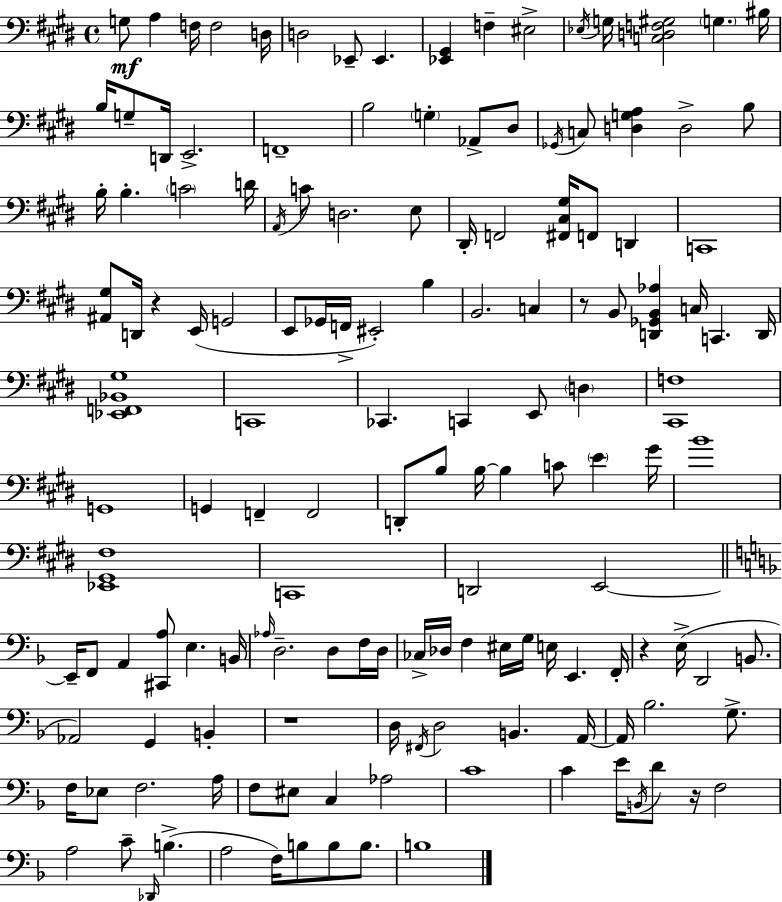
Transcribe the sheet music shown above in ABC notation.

X:1
T:
M:C
L:1/8
K:E clef=bass
!mf!=G, A,2 =F,/2 =F,4 =D,/2 | =D,4 !tenuto!_E,, _E,,3 | [_E,,G,,]2 !tenuto!=F,2 !accent!^E,4 | {/_E,/2} =G,/2 [=C,=D,=F,^G,]4 =G,3 ^B,/2 |
B,/2 !tenuto!=G, =D,,/2 !accent!E,,6 | !tenuto!=F,,8 | B,4 .=G,2 !accent!_A,, D, | {/_G,,/2} =C, [=D,=G,A,]2 !accent!=D,4 B, |
.B,/2 .B,3 =C4 =D/2 | {/A,,/2} =C =D,6 E, | .D,,/2 =F,,4 [^F,,C,G,]/2 =F,, =D,,2 | =C,,8 |
[^A,,G,] =D,,/2 z2 (E,,/2 =G,,4 | E,, _G,,/2 !accent!=F,,/2 .^E,,4) B,2 | B,,6 =C,2 | z B,, [=D,,_G,,B,,_A,]2 =C,/2 =C,,3 =D,,/2 |
[_E,,=F,,_B,,G,]8 | =C,,8 | _C,,3 =C,,2 E,, =D,2 | [C,,=F,]8 |
=G,,8 | =G,,2 !tenuto!=F,,2 =F,,4 | .=D,, B, B,/2- B,2 =C E2 G/2 | B8 |
[_E,,G,,F,]8 | =C,,8 | =D,,4 E,,4- ||
K:F clef=bass
!tenuto!E,,/2 F,, A,,2 [^C,,A,] E,3 =B,,/2 | {_A,/2} !tenuto!D,6 D, F,/2 D,/2 | !accent!_C,/2 _D,/2 F,2 ^E,/2 G,/2 =E,/2 =E,,3 .F,,/2 | z2 (!accent!E,/2 D,,4 =B,,3/2 |
_A,,4) G,,2 .=B,,2 | z8 | D,/2 {/^F,,/2} D,4 =B,,3 A,,/2- | A,,/2 B,6 !accent!G,3/2 |
F,/2 _E, F,6 A,/2 | F, ^E, C,2 _A,4 | C8 | C2 E/2 {/=B,,/2} D z/2 F,4 |
A,4 !tenuto!C {_D,,/2} (!accent!=B,3 | A,4 F,/2) =B, =B, =B,3/2 | =B,8 |]